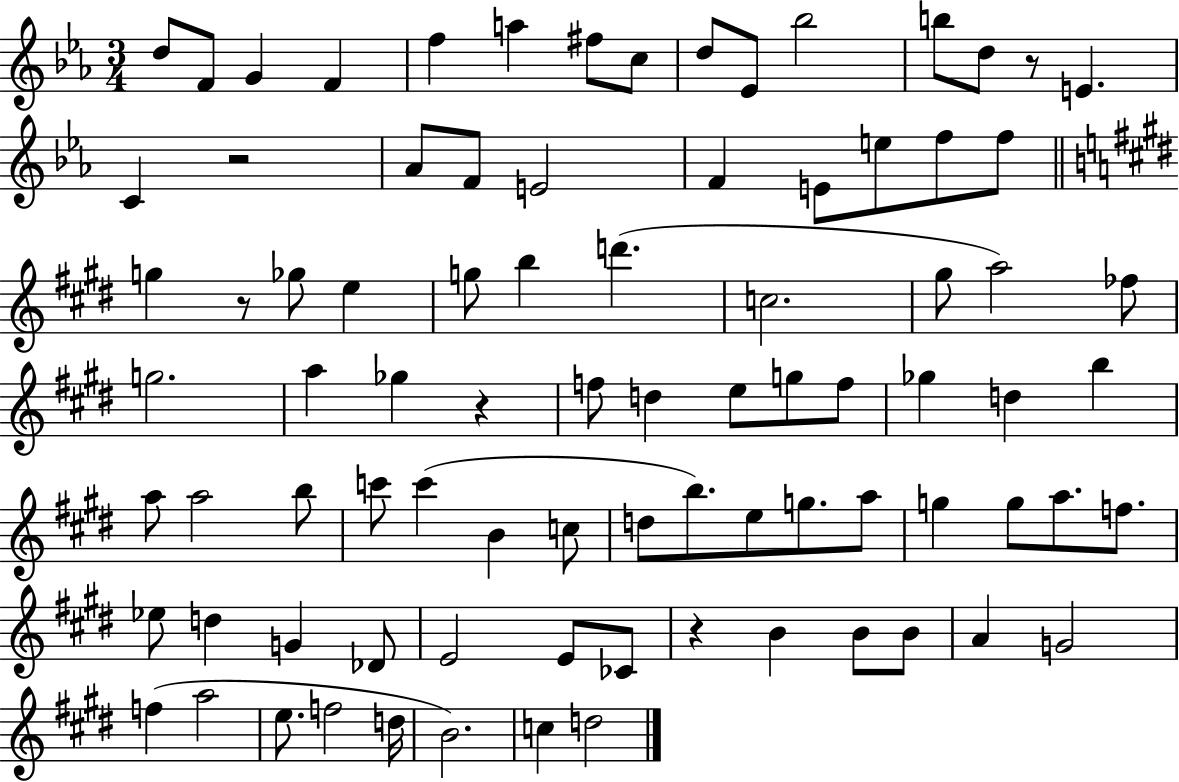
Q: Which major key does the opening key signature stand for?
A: Eb major